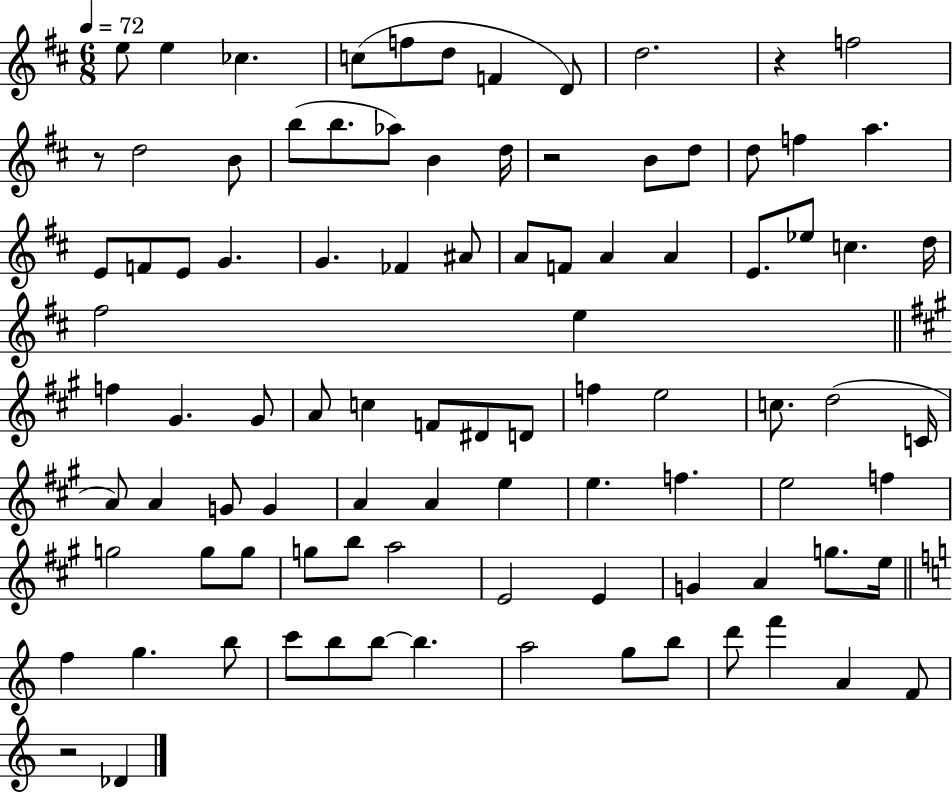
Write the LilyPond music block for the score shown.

{
  \clef treble
  \numericTimeSignature
  \time 6/8
  \key d \major
  \tempo 4 = 72
  e''8 e''4 ces''4. | c''8( f''8 d''8 f'4 d'8) | d''2. | r4 f''2 | \break r8 d''2 b'8 | b''8( b''8. aes''8) b'4 d''16 | r2 b'8 d''8 | d''8 f''4 a''4. | \break e'8 f'8 e'8 g'4. | g'4. fes'4 ais'8 | a'8 f'8 a'4 a'4 | e'8. ees''8 c''4. d''16 | \break fis''2 e''4 | \bar "||" \break \key a \major f''4 gis'4. gis'8 | a'8 c''4 f'8 dis'8 d'8 | f''4 e''2 | c''8. d''2( c'16 | \break a'8) a'4 g'8 g'4 | a'4 a'4 e''4 | e''4. f''4. | e''2 f''4 | \break g''2 g''8 g''8 | g''8 b''8 a''2 | e'2 e'4 | g'4 a'4 g''8. e''16 | \break \bar "||" \break \key c \major f''4 g''4. b''8 | c'''8 b''8 b''8~ b''4. | a''2 g''8 b''8 | d'''8 f'''4 a'4 f'8 | \break r2 des'4 | \bar "|."
}